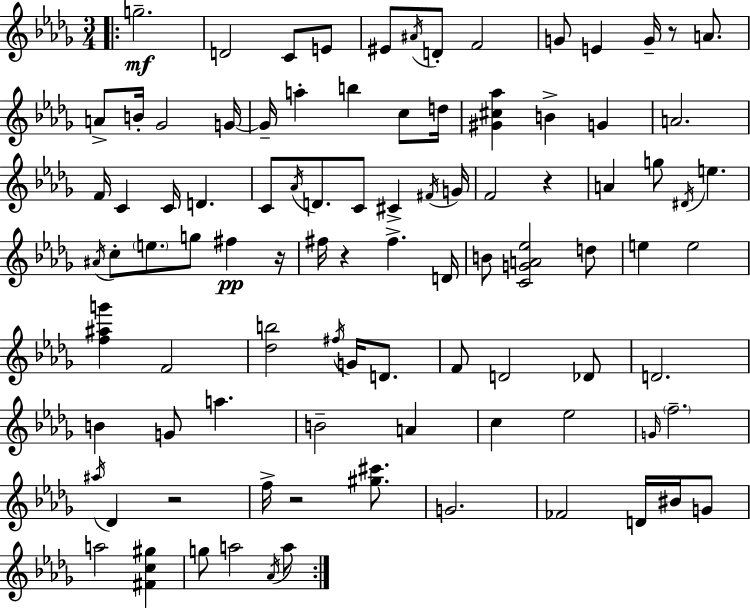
X:1
T:
M:3/4
L:1/8
K:Bbm
|: !mf!!tenuto!=g6 | =D4 C =E | ^E {/^A/2} .=D F4 | =G =E2 !tenuto!=G/2 z =A3/2 |
!accent!=A .=B/2 G4 =G/2- | !tenuto!=G/2 .=a2 =b2 c =d/2 | [^G^ca]2 !accent!=B2 =G2 | =A6 |
F/2 C2 C/2 =D3 | C {/A/2} =D3/2 C !accent!^C2 {/^F/2} =G/2 | F4 z2 | =A2 =g {/^D/2} =e3 |
{/^A/2} .c =e3/2 =g !pp!^f2 z/2 | ^f/2 z2 !accent!^f3 =D/2 | =B [C=G=Ae]4 =d | =e2 =e4 |
[f^a=g']2 F4 | [d=b]4 {/^f/2} =G/2 =D3/2 | F =D4 _D | =D6 |
=B2 =G =a3 | !tenuto!=B4 =A2 | c2 e4 | {=G/2} !tenuto!f6 |
{/^a/2} D2 z4 | !accent!f/2 z4 [^g^c']3/2 | =G6 | _F4 =D/2 ^B/2 =G |
=a4 [^Fc^g]2 | =g =a4 {/_A/2} =a :|